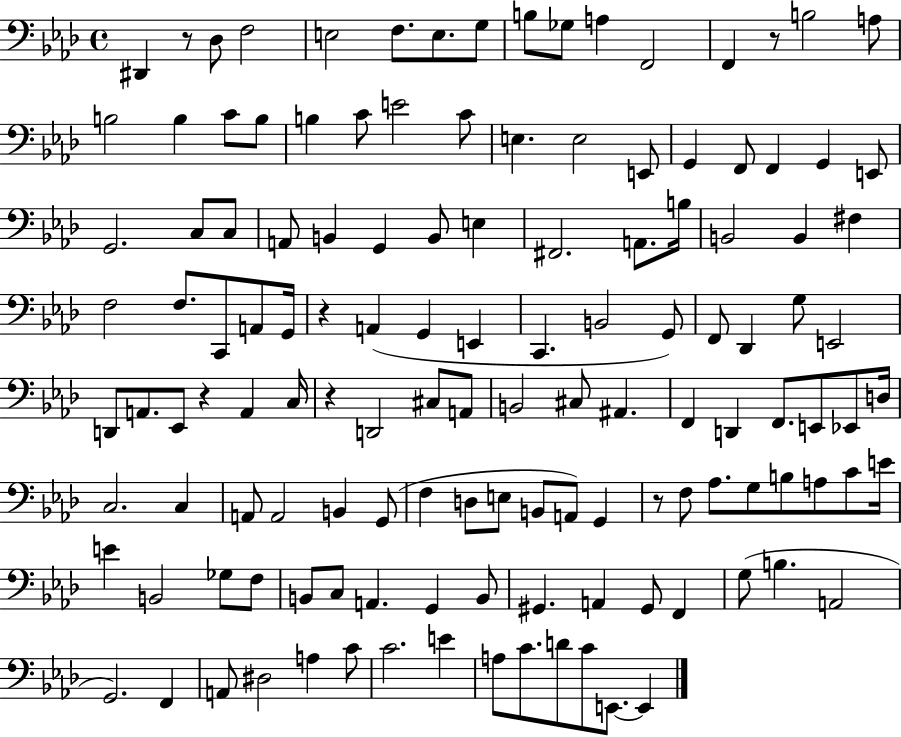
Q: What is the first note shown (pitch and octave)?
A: D#2